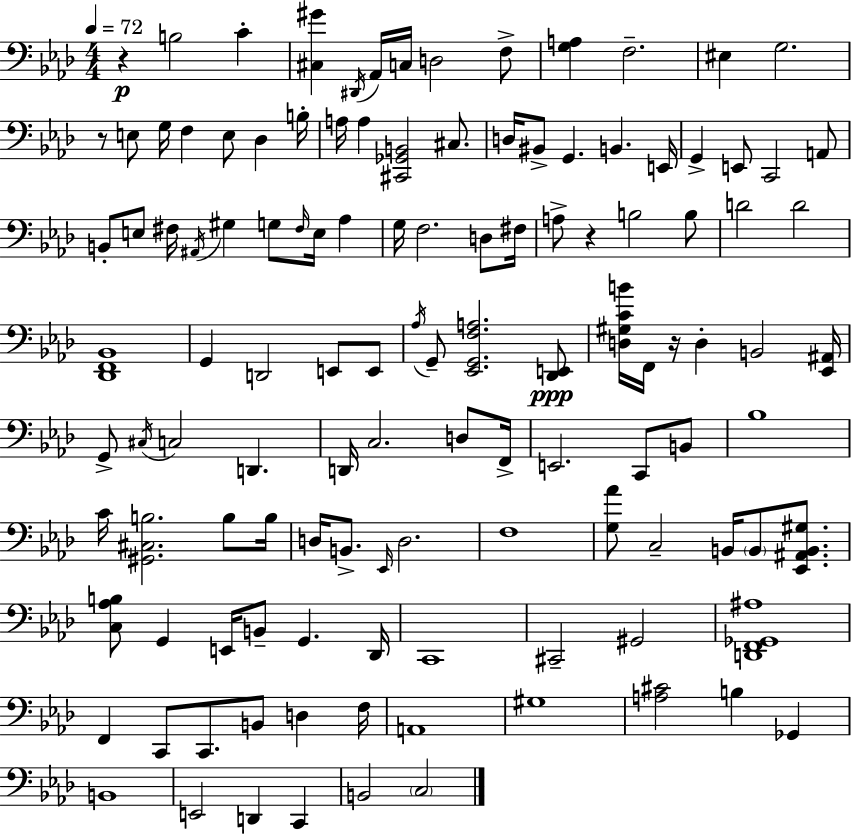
X:1
T:
M:4/4
L:1/8
Q:1/4=72
K:Fm clef=bass
!p!z2 =B,4 .C2 | [^C,^G]2 {/^D,,/2} A,,/2 =C,/2 =D,4 !accent!F, | [G,=A,]2 !tenuto!F,6 | ^E,2 G,6 |
z =E, G,/2 F,2 =E, D,2 .=B,/2 | =A,/2 =A,2 [^C,,_G,,=B,,]4 ^C,3/2 | =D,/2 !accent!^B,, G,,3 =B,,3 =E,,/2 | !accent!G,,2 =E,, C,,4 =A,, |
.=B,, =E, ^F,/2 {/^A,,/2} ^G,2 =G, {^F,/2} =E,/2 _A,2 | G,/2 F,6 =D, ^F,/2 | !accent!=A, z2 =B,4 =B, | =D4 =D4 |
[D,,F,,B,,]8 | G,,2 =D,,4 =E,, =E,, | {/A,/2} !tenuto!G,, [E,,G,,F,=A,]6 !ppp![D,,=E,,] | [=D,^G,C=B]/2 F,,/2 z/2 .=D,2 =B,,4 [E,,^A,,]/2 |
!accent!G,, {/^C,/2} =C,4 =D,,3 | =D,,/2 C,6 =D, !accent!F,,/2 | =E,,6 C,, =B,, | B,8 |
C/2 [^G,,^C,=B,]6 =B, =B,/2 | =D,/2 !accent!=B,,3/2 {E,,/2} =D,6 | F,8 | [G,A] !tenuto!C,4 =B,,/2 =B,, [E,,^A,,=B,,^G,]3/2 |
[C,A,=B,] G,,2 =E,,/2 !tenuto!=B,, G,,3 D,,/2 | C,,8 | !tenuto!^C,,4 ^G,,4 | [=D,,F,,_G,,^A,]8 |
F,,2 C,, C,,3/2 =B,, =D,2 F,/2 | =A,,8 | ^G,8 | [=A,^C]4 =B,2 _G,,2 |
=B,,8 | =E,,4 =D,,2 C,,2 | =B,,4 C,4 |]